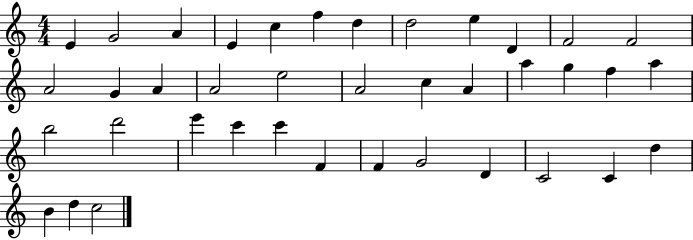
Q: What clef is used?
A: treble